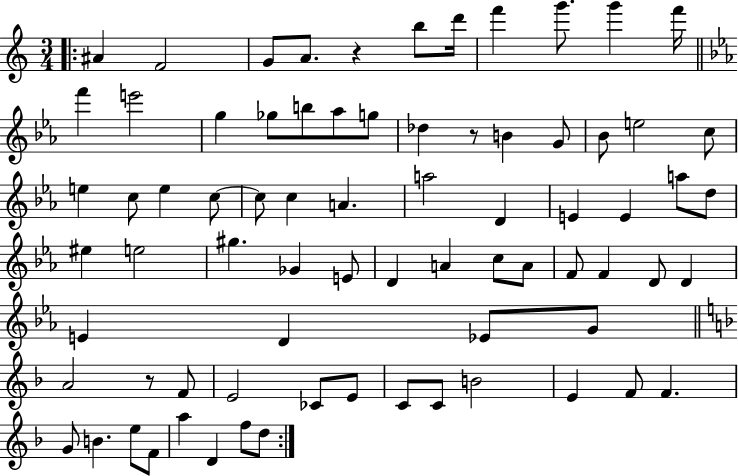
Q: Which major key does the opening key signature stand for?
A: C major